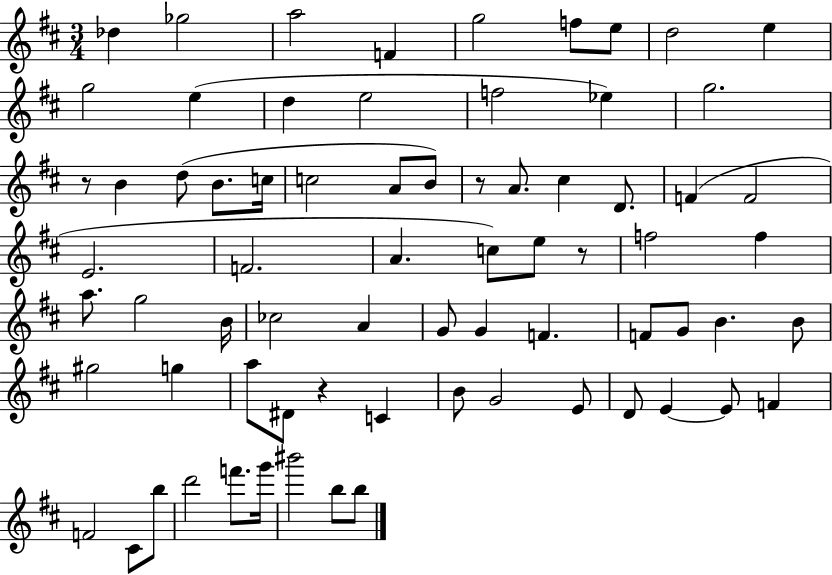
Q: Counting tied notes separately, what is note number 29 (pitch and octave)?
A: E4